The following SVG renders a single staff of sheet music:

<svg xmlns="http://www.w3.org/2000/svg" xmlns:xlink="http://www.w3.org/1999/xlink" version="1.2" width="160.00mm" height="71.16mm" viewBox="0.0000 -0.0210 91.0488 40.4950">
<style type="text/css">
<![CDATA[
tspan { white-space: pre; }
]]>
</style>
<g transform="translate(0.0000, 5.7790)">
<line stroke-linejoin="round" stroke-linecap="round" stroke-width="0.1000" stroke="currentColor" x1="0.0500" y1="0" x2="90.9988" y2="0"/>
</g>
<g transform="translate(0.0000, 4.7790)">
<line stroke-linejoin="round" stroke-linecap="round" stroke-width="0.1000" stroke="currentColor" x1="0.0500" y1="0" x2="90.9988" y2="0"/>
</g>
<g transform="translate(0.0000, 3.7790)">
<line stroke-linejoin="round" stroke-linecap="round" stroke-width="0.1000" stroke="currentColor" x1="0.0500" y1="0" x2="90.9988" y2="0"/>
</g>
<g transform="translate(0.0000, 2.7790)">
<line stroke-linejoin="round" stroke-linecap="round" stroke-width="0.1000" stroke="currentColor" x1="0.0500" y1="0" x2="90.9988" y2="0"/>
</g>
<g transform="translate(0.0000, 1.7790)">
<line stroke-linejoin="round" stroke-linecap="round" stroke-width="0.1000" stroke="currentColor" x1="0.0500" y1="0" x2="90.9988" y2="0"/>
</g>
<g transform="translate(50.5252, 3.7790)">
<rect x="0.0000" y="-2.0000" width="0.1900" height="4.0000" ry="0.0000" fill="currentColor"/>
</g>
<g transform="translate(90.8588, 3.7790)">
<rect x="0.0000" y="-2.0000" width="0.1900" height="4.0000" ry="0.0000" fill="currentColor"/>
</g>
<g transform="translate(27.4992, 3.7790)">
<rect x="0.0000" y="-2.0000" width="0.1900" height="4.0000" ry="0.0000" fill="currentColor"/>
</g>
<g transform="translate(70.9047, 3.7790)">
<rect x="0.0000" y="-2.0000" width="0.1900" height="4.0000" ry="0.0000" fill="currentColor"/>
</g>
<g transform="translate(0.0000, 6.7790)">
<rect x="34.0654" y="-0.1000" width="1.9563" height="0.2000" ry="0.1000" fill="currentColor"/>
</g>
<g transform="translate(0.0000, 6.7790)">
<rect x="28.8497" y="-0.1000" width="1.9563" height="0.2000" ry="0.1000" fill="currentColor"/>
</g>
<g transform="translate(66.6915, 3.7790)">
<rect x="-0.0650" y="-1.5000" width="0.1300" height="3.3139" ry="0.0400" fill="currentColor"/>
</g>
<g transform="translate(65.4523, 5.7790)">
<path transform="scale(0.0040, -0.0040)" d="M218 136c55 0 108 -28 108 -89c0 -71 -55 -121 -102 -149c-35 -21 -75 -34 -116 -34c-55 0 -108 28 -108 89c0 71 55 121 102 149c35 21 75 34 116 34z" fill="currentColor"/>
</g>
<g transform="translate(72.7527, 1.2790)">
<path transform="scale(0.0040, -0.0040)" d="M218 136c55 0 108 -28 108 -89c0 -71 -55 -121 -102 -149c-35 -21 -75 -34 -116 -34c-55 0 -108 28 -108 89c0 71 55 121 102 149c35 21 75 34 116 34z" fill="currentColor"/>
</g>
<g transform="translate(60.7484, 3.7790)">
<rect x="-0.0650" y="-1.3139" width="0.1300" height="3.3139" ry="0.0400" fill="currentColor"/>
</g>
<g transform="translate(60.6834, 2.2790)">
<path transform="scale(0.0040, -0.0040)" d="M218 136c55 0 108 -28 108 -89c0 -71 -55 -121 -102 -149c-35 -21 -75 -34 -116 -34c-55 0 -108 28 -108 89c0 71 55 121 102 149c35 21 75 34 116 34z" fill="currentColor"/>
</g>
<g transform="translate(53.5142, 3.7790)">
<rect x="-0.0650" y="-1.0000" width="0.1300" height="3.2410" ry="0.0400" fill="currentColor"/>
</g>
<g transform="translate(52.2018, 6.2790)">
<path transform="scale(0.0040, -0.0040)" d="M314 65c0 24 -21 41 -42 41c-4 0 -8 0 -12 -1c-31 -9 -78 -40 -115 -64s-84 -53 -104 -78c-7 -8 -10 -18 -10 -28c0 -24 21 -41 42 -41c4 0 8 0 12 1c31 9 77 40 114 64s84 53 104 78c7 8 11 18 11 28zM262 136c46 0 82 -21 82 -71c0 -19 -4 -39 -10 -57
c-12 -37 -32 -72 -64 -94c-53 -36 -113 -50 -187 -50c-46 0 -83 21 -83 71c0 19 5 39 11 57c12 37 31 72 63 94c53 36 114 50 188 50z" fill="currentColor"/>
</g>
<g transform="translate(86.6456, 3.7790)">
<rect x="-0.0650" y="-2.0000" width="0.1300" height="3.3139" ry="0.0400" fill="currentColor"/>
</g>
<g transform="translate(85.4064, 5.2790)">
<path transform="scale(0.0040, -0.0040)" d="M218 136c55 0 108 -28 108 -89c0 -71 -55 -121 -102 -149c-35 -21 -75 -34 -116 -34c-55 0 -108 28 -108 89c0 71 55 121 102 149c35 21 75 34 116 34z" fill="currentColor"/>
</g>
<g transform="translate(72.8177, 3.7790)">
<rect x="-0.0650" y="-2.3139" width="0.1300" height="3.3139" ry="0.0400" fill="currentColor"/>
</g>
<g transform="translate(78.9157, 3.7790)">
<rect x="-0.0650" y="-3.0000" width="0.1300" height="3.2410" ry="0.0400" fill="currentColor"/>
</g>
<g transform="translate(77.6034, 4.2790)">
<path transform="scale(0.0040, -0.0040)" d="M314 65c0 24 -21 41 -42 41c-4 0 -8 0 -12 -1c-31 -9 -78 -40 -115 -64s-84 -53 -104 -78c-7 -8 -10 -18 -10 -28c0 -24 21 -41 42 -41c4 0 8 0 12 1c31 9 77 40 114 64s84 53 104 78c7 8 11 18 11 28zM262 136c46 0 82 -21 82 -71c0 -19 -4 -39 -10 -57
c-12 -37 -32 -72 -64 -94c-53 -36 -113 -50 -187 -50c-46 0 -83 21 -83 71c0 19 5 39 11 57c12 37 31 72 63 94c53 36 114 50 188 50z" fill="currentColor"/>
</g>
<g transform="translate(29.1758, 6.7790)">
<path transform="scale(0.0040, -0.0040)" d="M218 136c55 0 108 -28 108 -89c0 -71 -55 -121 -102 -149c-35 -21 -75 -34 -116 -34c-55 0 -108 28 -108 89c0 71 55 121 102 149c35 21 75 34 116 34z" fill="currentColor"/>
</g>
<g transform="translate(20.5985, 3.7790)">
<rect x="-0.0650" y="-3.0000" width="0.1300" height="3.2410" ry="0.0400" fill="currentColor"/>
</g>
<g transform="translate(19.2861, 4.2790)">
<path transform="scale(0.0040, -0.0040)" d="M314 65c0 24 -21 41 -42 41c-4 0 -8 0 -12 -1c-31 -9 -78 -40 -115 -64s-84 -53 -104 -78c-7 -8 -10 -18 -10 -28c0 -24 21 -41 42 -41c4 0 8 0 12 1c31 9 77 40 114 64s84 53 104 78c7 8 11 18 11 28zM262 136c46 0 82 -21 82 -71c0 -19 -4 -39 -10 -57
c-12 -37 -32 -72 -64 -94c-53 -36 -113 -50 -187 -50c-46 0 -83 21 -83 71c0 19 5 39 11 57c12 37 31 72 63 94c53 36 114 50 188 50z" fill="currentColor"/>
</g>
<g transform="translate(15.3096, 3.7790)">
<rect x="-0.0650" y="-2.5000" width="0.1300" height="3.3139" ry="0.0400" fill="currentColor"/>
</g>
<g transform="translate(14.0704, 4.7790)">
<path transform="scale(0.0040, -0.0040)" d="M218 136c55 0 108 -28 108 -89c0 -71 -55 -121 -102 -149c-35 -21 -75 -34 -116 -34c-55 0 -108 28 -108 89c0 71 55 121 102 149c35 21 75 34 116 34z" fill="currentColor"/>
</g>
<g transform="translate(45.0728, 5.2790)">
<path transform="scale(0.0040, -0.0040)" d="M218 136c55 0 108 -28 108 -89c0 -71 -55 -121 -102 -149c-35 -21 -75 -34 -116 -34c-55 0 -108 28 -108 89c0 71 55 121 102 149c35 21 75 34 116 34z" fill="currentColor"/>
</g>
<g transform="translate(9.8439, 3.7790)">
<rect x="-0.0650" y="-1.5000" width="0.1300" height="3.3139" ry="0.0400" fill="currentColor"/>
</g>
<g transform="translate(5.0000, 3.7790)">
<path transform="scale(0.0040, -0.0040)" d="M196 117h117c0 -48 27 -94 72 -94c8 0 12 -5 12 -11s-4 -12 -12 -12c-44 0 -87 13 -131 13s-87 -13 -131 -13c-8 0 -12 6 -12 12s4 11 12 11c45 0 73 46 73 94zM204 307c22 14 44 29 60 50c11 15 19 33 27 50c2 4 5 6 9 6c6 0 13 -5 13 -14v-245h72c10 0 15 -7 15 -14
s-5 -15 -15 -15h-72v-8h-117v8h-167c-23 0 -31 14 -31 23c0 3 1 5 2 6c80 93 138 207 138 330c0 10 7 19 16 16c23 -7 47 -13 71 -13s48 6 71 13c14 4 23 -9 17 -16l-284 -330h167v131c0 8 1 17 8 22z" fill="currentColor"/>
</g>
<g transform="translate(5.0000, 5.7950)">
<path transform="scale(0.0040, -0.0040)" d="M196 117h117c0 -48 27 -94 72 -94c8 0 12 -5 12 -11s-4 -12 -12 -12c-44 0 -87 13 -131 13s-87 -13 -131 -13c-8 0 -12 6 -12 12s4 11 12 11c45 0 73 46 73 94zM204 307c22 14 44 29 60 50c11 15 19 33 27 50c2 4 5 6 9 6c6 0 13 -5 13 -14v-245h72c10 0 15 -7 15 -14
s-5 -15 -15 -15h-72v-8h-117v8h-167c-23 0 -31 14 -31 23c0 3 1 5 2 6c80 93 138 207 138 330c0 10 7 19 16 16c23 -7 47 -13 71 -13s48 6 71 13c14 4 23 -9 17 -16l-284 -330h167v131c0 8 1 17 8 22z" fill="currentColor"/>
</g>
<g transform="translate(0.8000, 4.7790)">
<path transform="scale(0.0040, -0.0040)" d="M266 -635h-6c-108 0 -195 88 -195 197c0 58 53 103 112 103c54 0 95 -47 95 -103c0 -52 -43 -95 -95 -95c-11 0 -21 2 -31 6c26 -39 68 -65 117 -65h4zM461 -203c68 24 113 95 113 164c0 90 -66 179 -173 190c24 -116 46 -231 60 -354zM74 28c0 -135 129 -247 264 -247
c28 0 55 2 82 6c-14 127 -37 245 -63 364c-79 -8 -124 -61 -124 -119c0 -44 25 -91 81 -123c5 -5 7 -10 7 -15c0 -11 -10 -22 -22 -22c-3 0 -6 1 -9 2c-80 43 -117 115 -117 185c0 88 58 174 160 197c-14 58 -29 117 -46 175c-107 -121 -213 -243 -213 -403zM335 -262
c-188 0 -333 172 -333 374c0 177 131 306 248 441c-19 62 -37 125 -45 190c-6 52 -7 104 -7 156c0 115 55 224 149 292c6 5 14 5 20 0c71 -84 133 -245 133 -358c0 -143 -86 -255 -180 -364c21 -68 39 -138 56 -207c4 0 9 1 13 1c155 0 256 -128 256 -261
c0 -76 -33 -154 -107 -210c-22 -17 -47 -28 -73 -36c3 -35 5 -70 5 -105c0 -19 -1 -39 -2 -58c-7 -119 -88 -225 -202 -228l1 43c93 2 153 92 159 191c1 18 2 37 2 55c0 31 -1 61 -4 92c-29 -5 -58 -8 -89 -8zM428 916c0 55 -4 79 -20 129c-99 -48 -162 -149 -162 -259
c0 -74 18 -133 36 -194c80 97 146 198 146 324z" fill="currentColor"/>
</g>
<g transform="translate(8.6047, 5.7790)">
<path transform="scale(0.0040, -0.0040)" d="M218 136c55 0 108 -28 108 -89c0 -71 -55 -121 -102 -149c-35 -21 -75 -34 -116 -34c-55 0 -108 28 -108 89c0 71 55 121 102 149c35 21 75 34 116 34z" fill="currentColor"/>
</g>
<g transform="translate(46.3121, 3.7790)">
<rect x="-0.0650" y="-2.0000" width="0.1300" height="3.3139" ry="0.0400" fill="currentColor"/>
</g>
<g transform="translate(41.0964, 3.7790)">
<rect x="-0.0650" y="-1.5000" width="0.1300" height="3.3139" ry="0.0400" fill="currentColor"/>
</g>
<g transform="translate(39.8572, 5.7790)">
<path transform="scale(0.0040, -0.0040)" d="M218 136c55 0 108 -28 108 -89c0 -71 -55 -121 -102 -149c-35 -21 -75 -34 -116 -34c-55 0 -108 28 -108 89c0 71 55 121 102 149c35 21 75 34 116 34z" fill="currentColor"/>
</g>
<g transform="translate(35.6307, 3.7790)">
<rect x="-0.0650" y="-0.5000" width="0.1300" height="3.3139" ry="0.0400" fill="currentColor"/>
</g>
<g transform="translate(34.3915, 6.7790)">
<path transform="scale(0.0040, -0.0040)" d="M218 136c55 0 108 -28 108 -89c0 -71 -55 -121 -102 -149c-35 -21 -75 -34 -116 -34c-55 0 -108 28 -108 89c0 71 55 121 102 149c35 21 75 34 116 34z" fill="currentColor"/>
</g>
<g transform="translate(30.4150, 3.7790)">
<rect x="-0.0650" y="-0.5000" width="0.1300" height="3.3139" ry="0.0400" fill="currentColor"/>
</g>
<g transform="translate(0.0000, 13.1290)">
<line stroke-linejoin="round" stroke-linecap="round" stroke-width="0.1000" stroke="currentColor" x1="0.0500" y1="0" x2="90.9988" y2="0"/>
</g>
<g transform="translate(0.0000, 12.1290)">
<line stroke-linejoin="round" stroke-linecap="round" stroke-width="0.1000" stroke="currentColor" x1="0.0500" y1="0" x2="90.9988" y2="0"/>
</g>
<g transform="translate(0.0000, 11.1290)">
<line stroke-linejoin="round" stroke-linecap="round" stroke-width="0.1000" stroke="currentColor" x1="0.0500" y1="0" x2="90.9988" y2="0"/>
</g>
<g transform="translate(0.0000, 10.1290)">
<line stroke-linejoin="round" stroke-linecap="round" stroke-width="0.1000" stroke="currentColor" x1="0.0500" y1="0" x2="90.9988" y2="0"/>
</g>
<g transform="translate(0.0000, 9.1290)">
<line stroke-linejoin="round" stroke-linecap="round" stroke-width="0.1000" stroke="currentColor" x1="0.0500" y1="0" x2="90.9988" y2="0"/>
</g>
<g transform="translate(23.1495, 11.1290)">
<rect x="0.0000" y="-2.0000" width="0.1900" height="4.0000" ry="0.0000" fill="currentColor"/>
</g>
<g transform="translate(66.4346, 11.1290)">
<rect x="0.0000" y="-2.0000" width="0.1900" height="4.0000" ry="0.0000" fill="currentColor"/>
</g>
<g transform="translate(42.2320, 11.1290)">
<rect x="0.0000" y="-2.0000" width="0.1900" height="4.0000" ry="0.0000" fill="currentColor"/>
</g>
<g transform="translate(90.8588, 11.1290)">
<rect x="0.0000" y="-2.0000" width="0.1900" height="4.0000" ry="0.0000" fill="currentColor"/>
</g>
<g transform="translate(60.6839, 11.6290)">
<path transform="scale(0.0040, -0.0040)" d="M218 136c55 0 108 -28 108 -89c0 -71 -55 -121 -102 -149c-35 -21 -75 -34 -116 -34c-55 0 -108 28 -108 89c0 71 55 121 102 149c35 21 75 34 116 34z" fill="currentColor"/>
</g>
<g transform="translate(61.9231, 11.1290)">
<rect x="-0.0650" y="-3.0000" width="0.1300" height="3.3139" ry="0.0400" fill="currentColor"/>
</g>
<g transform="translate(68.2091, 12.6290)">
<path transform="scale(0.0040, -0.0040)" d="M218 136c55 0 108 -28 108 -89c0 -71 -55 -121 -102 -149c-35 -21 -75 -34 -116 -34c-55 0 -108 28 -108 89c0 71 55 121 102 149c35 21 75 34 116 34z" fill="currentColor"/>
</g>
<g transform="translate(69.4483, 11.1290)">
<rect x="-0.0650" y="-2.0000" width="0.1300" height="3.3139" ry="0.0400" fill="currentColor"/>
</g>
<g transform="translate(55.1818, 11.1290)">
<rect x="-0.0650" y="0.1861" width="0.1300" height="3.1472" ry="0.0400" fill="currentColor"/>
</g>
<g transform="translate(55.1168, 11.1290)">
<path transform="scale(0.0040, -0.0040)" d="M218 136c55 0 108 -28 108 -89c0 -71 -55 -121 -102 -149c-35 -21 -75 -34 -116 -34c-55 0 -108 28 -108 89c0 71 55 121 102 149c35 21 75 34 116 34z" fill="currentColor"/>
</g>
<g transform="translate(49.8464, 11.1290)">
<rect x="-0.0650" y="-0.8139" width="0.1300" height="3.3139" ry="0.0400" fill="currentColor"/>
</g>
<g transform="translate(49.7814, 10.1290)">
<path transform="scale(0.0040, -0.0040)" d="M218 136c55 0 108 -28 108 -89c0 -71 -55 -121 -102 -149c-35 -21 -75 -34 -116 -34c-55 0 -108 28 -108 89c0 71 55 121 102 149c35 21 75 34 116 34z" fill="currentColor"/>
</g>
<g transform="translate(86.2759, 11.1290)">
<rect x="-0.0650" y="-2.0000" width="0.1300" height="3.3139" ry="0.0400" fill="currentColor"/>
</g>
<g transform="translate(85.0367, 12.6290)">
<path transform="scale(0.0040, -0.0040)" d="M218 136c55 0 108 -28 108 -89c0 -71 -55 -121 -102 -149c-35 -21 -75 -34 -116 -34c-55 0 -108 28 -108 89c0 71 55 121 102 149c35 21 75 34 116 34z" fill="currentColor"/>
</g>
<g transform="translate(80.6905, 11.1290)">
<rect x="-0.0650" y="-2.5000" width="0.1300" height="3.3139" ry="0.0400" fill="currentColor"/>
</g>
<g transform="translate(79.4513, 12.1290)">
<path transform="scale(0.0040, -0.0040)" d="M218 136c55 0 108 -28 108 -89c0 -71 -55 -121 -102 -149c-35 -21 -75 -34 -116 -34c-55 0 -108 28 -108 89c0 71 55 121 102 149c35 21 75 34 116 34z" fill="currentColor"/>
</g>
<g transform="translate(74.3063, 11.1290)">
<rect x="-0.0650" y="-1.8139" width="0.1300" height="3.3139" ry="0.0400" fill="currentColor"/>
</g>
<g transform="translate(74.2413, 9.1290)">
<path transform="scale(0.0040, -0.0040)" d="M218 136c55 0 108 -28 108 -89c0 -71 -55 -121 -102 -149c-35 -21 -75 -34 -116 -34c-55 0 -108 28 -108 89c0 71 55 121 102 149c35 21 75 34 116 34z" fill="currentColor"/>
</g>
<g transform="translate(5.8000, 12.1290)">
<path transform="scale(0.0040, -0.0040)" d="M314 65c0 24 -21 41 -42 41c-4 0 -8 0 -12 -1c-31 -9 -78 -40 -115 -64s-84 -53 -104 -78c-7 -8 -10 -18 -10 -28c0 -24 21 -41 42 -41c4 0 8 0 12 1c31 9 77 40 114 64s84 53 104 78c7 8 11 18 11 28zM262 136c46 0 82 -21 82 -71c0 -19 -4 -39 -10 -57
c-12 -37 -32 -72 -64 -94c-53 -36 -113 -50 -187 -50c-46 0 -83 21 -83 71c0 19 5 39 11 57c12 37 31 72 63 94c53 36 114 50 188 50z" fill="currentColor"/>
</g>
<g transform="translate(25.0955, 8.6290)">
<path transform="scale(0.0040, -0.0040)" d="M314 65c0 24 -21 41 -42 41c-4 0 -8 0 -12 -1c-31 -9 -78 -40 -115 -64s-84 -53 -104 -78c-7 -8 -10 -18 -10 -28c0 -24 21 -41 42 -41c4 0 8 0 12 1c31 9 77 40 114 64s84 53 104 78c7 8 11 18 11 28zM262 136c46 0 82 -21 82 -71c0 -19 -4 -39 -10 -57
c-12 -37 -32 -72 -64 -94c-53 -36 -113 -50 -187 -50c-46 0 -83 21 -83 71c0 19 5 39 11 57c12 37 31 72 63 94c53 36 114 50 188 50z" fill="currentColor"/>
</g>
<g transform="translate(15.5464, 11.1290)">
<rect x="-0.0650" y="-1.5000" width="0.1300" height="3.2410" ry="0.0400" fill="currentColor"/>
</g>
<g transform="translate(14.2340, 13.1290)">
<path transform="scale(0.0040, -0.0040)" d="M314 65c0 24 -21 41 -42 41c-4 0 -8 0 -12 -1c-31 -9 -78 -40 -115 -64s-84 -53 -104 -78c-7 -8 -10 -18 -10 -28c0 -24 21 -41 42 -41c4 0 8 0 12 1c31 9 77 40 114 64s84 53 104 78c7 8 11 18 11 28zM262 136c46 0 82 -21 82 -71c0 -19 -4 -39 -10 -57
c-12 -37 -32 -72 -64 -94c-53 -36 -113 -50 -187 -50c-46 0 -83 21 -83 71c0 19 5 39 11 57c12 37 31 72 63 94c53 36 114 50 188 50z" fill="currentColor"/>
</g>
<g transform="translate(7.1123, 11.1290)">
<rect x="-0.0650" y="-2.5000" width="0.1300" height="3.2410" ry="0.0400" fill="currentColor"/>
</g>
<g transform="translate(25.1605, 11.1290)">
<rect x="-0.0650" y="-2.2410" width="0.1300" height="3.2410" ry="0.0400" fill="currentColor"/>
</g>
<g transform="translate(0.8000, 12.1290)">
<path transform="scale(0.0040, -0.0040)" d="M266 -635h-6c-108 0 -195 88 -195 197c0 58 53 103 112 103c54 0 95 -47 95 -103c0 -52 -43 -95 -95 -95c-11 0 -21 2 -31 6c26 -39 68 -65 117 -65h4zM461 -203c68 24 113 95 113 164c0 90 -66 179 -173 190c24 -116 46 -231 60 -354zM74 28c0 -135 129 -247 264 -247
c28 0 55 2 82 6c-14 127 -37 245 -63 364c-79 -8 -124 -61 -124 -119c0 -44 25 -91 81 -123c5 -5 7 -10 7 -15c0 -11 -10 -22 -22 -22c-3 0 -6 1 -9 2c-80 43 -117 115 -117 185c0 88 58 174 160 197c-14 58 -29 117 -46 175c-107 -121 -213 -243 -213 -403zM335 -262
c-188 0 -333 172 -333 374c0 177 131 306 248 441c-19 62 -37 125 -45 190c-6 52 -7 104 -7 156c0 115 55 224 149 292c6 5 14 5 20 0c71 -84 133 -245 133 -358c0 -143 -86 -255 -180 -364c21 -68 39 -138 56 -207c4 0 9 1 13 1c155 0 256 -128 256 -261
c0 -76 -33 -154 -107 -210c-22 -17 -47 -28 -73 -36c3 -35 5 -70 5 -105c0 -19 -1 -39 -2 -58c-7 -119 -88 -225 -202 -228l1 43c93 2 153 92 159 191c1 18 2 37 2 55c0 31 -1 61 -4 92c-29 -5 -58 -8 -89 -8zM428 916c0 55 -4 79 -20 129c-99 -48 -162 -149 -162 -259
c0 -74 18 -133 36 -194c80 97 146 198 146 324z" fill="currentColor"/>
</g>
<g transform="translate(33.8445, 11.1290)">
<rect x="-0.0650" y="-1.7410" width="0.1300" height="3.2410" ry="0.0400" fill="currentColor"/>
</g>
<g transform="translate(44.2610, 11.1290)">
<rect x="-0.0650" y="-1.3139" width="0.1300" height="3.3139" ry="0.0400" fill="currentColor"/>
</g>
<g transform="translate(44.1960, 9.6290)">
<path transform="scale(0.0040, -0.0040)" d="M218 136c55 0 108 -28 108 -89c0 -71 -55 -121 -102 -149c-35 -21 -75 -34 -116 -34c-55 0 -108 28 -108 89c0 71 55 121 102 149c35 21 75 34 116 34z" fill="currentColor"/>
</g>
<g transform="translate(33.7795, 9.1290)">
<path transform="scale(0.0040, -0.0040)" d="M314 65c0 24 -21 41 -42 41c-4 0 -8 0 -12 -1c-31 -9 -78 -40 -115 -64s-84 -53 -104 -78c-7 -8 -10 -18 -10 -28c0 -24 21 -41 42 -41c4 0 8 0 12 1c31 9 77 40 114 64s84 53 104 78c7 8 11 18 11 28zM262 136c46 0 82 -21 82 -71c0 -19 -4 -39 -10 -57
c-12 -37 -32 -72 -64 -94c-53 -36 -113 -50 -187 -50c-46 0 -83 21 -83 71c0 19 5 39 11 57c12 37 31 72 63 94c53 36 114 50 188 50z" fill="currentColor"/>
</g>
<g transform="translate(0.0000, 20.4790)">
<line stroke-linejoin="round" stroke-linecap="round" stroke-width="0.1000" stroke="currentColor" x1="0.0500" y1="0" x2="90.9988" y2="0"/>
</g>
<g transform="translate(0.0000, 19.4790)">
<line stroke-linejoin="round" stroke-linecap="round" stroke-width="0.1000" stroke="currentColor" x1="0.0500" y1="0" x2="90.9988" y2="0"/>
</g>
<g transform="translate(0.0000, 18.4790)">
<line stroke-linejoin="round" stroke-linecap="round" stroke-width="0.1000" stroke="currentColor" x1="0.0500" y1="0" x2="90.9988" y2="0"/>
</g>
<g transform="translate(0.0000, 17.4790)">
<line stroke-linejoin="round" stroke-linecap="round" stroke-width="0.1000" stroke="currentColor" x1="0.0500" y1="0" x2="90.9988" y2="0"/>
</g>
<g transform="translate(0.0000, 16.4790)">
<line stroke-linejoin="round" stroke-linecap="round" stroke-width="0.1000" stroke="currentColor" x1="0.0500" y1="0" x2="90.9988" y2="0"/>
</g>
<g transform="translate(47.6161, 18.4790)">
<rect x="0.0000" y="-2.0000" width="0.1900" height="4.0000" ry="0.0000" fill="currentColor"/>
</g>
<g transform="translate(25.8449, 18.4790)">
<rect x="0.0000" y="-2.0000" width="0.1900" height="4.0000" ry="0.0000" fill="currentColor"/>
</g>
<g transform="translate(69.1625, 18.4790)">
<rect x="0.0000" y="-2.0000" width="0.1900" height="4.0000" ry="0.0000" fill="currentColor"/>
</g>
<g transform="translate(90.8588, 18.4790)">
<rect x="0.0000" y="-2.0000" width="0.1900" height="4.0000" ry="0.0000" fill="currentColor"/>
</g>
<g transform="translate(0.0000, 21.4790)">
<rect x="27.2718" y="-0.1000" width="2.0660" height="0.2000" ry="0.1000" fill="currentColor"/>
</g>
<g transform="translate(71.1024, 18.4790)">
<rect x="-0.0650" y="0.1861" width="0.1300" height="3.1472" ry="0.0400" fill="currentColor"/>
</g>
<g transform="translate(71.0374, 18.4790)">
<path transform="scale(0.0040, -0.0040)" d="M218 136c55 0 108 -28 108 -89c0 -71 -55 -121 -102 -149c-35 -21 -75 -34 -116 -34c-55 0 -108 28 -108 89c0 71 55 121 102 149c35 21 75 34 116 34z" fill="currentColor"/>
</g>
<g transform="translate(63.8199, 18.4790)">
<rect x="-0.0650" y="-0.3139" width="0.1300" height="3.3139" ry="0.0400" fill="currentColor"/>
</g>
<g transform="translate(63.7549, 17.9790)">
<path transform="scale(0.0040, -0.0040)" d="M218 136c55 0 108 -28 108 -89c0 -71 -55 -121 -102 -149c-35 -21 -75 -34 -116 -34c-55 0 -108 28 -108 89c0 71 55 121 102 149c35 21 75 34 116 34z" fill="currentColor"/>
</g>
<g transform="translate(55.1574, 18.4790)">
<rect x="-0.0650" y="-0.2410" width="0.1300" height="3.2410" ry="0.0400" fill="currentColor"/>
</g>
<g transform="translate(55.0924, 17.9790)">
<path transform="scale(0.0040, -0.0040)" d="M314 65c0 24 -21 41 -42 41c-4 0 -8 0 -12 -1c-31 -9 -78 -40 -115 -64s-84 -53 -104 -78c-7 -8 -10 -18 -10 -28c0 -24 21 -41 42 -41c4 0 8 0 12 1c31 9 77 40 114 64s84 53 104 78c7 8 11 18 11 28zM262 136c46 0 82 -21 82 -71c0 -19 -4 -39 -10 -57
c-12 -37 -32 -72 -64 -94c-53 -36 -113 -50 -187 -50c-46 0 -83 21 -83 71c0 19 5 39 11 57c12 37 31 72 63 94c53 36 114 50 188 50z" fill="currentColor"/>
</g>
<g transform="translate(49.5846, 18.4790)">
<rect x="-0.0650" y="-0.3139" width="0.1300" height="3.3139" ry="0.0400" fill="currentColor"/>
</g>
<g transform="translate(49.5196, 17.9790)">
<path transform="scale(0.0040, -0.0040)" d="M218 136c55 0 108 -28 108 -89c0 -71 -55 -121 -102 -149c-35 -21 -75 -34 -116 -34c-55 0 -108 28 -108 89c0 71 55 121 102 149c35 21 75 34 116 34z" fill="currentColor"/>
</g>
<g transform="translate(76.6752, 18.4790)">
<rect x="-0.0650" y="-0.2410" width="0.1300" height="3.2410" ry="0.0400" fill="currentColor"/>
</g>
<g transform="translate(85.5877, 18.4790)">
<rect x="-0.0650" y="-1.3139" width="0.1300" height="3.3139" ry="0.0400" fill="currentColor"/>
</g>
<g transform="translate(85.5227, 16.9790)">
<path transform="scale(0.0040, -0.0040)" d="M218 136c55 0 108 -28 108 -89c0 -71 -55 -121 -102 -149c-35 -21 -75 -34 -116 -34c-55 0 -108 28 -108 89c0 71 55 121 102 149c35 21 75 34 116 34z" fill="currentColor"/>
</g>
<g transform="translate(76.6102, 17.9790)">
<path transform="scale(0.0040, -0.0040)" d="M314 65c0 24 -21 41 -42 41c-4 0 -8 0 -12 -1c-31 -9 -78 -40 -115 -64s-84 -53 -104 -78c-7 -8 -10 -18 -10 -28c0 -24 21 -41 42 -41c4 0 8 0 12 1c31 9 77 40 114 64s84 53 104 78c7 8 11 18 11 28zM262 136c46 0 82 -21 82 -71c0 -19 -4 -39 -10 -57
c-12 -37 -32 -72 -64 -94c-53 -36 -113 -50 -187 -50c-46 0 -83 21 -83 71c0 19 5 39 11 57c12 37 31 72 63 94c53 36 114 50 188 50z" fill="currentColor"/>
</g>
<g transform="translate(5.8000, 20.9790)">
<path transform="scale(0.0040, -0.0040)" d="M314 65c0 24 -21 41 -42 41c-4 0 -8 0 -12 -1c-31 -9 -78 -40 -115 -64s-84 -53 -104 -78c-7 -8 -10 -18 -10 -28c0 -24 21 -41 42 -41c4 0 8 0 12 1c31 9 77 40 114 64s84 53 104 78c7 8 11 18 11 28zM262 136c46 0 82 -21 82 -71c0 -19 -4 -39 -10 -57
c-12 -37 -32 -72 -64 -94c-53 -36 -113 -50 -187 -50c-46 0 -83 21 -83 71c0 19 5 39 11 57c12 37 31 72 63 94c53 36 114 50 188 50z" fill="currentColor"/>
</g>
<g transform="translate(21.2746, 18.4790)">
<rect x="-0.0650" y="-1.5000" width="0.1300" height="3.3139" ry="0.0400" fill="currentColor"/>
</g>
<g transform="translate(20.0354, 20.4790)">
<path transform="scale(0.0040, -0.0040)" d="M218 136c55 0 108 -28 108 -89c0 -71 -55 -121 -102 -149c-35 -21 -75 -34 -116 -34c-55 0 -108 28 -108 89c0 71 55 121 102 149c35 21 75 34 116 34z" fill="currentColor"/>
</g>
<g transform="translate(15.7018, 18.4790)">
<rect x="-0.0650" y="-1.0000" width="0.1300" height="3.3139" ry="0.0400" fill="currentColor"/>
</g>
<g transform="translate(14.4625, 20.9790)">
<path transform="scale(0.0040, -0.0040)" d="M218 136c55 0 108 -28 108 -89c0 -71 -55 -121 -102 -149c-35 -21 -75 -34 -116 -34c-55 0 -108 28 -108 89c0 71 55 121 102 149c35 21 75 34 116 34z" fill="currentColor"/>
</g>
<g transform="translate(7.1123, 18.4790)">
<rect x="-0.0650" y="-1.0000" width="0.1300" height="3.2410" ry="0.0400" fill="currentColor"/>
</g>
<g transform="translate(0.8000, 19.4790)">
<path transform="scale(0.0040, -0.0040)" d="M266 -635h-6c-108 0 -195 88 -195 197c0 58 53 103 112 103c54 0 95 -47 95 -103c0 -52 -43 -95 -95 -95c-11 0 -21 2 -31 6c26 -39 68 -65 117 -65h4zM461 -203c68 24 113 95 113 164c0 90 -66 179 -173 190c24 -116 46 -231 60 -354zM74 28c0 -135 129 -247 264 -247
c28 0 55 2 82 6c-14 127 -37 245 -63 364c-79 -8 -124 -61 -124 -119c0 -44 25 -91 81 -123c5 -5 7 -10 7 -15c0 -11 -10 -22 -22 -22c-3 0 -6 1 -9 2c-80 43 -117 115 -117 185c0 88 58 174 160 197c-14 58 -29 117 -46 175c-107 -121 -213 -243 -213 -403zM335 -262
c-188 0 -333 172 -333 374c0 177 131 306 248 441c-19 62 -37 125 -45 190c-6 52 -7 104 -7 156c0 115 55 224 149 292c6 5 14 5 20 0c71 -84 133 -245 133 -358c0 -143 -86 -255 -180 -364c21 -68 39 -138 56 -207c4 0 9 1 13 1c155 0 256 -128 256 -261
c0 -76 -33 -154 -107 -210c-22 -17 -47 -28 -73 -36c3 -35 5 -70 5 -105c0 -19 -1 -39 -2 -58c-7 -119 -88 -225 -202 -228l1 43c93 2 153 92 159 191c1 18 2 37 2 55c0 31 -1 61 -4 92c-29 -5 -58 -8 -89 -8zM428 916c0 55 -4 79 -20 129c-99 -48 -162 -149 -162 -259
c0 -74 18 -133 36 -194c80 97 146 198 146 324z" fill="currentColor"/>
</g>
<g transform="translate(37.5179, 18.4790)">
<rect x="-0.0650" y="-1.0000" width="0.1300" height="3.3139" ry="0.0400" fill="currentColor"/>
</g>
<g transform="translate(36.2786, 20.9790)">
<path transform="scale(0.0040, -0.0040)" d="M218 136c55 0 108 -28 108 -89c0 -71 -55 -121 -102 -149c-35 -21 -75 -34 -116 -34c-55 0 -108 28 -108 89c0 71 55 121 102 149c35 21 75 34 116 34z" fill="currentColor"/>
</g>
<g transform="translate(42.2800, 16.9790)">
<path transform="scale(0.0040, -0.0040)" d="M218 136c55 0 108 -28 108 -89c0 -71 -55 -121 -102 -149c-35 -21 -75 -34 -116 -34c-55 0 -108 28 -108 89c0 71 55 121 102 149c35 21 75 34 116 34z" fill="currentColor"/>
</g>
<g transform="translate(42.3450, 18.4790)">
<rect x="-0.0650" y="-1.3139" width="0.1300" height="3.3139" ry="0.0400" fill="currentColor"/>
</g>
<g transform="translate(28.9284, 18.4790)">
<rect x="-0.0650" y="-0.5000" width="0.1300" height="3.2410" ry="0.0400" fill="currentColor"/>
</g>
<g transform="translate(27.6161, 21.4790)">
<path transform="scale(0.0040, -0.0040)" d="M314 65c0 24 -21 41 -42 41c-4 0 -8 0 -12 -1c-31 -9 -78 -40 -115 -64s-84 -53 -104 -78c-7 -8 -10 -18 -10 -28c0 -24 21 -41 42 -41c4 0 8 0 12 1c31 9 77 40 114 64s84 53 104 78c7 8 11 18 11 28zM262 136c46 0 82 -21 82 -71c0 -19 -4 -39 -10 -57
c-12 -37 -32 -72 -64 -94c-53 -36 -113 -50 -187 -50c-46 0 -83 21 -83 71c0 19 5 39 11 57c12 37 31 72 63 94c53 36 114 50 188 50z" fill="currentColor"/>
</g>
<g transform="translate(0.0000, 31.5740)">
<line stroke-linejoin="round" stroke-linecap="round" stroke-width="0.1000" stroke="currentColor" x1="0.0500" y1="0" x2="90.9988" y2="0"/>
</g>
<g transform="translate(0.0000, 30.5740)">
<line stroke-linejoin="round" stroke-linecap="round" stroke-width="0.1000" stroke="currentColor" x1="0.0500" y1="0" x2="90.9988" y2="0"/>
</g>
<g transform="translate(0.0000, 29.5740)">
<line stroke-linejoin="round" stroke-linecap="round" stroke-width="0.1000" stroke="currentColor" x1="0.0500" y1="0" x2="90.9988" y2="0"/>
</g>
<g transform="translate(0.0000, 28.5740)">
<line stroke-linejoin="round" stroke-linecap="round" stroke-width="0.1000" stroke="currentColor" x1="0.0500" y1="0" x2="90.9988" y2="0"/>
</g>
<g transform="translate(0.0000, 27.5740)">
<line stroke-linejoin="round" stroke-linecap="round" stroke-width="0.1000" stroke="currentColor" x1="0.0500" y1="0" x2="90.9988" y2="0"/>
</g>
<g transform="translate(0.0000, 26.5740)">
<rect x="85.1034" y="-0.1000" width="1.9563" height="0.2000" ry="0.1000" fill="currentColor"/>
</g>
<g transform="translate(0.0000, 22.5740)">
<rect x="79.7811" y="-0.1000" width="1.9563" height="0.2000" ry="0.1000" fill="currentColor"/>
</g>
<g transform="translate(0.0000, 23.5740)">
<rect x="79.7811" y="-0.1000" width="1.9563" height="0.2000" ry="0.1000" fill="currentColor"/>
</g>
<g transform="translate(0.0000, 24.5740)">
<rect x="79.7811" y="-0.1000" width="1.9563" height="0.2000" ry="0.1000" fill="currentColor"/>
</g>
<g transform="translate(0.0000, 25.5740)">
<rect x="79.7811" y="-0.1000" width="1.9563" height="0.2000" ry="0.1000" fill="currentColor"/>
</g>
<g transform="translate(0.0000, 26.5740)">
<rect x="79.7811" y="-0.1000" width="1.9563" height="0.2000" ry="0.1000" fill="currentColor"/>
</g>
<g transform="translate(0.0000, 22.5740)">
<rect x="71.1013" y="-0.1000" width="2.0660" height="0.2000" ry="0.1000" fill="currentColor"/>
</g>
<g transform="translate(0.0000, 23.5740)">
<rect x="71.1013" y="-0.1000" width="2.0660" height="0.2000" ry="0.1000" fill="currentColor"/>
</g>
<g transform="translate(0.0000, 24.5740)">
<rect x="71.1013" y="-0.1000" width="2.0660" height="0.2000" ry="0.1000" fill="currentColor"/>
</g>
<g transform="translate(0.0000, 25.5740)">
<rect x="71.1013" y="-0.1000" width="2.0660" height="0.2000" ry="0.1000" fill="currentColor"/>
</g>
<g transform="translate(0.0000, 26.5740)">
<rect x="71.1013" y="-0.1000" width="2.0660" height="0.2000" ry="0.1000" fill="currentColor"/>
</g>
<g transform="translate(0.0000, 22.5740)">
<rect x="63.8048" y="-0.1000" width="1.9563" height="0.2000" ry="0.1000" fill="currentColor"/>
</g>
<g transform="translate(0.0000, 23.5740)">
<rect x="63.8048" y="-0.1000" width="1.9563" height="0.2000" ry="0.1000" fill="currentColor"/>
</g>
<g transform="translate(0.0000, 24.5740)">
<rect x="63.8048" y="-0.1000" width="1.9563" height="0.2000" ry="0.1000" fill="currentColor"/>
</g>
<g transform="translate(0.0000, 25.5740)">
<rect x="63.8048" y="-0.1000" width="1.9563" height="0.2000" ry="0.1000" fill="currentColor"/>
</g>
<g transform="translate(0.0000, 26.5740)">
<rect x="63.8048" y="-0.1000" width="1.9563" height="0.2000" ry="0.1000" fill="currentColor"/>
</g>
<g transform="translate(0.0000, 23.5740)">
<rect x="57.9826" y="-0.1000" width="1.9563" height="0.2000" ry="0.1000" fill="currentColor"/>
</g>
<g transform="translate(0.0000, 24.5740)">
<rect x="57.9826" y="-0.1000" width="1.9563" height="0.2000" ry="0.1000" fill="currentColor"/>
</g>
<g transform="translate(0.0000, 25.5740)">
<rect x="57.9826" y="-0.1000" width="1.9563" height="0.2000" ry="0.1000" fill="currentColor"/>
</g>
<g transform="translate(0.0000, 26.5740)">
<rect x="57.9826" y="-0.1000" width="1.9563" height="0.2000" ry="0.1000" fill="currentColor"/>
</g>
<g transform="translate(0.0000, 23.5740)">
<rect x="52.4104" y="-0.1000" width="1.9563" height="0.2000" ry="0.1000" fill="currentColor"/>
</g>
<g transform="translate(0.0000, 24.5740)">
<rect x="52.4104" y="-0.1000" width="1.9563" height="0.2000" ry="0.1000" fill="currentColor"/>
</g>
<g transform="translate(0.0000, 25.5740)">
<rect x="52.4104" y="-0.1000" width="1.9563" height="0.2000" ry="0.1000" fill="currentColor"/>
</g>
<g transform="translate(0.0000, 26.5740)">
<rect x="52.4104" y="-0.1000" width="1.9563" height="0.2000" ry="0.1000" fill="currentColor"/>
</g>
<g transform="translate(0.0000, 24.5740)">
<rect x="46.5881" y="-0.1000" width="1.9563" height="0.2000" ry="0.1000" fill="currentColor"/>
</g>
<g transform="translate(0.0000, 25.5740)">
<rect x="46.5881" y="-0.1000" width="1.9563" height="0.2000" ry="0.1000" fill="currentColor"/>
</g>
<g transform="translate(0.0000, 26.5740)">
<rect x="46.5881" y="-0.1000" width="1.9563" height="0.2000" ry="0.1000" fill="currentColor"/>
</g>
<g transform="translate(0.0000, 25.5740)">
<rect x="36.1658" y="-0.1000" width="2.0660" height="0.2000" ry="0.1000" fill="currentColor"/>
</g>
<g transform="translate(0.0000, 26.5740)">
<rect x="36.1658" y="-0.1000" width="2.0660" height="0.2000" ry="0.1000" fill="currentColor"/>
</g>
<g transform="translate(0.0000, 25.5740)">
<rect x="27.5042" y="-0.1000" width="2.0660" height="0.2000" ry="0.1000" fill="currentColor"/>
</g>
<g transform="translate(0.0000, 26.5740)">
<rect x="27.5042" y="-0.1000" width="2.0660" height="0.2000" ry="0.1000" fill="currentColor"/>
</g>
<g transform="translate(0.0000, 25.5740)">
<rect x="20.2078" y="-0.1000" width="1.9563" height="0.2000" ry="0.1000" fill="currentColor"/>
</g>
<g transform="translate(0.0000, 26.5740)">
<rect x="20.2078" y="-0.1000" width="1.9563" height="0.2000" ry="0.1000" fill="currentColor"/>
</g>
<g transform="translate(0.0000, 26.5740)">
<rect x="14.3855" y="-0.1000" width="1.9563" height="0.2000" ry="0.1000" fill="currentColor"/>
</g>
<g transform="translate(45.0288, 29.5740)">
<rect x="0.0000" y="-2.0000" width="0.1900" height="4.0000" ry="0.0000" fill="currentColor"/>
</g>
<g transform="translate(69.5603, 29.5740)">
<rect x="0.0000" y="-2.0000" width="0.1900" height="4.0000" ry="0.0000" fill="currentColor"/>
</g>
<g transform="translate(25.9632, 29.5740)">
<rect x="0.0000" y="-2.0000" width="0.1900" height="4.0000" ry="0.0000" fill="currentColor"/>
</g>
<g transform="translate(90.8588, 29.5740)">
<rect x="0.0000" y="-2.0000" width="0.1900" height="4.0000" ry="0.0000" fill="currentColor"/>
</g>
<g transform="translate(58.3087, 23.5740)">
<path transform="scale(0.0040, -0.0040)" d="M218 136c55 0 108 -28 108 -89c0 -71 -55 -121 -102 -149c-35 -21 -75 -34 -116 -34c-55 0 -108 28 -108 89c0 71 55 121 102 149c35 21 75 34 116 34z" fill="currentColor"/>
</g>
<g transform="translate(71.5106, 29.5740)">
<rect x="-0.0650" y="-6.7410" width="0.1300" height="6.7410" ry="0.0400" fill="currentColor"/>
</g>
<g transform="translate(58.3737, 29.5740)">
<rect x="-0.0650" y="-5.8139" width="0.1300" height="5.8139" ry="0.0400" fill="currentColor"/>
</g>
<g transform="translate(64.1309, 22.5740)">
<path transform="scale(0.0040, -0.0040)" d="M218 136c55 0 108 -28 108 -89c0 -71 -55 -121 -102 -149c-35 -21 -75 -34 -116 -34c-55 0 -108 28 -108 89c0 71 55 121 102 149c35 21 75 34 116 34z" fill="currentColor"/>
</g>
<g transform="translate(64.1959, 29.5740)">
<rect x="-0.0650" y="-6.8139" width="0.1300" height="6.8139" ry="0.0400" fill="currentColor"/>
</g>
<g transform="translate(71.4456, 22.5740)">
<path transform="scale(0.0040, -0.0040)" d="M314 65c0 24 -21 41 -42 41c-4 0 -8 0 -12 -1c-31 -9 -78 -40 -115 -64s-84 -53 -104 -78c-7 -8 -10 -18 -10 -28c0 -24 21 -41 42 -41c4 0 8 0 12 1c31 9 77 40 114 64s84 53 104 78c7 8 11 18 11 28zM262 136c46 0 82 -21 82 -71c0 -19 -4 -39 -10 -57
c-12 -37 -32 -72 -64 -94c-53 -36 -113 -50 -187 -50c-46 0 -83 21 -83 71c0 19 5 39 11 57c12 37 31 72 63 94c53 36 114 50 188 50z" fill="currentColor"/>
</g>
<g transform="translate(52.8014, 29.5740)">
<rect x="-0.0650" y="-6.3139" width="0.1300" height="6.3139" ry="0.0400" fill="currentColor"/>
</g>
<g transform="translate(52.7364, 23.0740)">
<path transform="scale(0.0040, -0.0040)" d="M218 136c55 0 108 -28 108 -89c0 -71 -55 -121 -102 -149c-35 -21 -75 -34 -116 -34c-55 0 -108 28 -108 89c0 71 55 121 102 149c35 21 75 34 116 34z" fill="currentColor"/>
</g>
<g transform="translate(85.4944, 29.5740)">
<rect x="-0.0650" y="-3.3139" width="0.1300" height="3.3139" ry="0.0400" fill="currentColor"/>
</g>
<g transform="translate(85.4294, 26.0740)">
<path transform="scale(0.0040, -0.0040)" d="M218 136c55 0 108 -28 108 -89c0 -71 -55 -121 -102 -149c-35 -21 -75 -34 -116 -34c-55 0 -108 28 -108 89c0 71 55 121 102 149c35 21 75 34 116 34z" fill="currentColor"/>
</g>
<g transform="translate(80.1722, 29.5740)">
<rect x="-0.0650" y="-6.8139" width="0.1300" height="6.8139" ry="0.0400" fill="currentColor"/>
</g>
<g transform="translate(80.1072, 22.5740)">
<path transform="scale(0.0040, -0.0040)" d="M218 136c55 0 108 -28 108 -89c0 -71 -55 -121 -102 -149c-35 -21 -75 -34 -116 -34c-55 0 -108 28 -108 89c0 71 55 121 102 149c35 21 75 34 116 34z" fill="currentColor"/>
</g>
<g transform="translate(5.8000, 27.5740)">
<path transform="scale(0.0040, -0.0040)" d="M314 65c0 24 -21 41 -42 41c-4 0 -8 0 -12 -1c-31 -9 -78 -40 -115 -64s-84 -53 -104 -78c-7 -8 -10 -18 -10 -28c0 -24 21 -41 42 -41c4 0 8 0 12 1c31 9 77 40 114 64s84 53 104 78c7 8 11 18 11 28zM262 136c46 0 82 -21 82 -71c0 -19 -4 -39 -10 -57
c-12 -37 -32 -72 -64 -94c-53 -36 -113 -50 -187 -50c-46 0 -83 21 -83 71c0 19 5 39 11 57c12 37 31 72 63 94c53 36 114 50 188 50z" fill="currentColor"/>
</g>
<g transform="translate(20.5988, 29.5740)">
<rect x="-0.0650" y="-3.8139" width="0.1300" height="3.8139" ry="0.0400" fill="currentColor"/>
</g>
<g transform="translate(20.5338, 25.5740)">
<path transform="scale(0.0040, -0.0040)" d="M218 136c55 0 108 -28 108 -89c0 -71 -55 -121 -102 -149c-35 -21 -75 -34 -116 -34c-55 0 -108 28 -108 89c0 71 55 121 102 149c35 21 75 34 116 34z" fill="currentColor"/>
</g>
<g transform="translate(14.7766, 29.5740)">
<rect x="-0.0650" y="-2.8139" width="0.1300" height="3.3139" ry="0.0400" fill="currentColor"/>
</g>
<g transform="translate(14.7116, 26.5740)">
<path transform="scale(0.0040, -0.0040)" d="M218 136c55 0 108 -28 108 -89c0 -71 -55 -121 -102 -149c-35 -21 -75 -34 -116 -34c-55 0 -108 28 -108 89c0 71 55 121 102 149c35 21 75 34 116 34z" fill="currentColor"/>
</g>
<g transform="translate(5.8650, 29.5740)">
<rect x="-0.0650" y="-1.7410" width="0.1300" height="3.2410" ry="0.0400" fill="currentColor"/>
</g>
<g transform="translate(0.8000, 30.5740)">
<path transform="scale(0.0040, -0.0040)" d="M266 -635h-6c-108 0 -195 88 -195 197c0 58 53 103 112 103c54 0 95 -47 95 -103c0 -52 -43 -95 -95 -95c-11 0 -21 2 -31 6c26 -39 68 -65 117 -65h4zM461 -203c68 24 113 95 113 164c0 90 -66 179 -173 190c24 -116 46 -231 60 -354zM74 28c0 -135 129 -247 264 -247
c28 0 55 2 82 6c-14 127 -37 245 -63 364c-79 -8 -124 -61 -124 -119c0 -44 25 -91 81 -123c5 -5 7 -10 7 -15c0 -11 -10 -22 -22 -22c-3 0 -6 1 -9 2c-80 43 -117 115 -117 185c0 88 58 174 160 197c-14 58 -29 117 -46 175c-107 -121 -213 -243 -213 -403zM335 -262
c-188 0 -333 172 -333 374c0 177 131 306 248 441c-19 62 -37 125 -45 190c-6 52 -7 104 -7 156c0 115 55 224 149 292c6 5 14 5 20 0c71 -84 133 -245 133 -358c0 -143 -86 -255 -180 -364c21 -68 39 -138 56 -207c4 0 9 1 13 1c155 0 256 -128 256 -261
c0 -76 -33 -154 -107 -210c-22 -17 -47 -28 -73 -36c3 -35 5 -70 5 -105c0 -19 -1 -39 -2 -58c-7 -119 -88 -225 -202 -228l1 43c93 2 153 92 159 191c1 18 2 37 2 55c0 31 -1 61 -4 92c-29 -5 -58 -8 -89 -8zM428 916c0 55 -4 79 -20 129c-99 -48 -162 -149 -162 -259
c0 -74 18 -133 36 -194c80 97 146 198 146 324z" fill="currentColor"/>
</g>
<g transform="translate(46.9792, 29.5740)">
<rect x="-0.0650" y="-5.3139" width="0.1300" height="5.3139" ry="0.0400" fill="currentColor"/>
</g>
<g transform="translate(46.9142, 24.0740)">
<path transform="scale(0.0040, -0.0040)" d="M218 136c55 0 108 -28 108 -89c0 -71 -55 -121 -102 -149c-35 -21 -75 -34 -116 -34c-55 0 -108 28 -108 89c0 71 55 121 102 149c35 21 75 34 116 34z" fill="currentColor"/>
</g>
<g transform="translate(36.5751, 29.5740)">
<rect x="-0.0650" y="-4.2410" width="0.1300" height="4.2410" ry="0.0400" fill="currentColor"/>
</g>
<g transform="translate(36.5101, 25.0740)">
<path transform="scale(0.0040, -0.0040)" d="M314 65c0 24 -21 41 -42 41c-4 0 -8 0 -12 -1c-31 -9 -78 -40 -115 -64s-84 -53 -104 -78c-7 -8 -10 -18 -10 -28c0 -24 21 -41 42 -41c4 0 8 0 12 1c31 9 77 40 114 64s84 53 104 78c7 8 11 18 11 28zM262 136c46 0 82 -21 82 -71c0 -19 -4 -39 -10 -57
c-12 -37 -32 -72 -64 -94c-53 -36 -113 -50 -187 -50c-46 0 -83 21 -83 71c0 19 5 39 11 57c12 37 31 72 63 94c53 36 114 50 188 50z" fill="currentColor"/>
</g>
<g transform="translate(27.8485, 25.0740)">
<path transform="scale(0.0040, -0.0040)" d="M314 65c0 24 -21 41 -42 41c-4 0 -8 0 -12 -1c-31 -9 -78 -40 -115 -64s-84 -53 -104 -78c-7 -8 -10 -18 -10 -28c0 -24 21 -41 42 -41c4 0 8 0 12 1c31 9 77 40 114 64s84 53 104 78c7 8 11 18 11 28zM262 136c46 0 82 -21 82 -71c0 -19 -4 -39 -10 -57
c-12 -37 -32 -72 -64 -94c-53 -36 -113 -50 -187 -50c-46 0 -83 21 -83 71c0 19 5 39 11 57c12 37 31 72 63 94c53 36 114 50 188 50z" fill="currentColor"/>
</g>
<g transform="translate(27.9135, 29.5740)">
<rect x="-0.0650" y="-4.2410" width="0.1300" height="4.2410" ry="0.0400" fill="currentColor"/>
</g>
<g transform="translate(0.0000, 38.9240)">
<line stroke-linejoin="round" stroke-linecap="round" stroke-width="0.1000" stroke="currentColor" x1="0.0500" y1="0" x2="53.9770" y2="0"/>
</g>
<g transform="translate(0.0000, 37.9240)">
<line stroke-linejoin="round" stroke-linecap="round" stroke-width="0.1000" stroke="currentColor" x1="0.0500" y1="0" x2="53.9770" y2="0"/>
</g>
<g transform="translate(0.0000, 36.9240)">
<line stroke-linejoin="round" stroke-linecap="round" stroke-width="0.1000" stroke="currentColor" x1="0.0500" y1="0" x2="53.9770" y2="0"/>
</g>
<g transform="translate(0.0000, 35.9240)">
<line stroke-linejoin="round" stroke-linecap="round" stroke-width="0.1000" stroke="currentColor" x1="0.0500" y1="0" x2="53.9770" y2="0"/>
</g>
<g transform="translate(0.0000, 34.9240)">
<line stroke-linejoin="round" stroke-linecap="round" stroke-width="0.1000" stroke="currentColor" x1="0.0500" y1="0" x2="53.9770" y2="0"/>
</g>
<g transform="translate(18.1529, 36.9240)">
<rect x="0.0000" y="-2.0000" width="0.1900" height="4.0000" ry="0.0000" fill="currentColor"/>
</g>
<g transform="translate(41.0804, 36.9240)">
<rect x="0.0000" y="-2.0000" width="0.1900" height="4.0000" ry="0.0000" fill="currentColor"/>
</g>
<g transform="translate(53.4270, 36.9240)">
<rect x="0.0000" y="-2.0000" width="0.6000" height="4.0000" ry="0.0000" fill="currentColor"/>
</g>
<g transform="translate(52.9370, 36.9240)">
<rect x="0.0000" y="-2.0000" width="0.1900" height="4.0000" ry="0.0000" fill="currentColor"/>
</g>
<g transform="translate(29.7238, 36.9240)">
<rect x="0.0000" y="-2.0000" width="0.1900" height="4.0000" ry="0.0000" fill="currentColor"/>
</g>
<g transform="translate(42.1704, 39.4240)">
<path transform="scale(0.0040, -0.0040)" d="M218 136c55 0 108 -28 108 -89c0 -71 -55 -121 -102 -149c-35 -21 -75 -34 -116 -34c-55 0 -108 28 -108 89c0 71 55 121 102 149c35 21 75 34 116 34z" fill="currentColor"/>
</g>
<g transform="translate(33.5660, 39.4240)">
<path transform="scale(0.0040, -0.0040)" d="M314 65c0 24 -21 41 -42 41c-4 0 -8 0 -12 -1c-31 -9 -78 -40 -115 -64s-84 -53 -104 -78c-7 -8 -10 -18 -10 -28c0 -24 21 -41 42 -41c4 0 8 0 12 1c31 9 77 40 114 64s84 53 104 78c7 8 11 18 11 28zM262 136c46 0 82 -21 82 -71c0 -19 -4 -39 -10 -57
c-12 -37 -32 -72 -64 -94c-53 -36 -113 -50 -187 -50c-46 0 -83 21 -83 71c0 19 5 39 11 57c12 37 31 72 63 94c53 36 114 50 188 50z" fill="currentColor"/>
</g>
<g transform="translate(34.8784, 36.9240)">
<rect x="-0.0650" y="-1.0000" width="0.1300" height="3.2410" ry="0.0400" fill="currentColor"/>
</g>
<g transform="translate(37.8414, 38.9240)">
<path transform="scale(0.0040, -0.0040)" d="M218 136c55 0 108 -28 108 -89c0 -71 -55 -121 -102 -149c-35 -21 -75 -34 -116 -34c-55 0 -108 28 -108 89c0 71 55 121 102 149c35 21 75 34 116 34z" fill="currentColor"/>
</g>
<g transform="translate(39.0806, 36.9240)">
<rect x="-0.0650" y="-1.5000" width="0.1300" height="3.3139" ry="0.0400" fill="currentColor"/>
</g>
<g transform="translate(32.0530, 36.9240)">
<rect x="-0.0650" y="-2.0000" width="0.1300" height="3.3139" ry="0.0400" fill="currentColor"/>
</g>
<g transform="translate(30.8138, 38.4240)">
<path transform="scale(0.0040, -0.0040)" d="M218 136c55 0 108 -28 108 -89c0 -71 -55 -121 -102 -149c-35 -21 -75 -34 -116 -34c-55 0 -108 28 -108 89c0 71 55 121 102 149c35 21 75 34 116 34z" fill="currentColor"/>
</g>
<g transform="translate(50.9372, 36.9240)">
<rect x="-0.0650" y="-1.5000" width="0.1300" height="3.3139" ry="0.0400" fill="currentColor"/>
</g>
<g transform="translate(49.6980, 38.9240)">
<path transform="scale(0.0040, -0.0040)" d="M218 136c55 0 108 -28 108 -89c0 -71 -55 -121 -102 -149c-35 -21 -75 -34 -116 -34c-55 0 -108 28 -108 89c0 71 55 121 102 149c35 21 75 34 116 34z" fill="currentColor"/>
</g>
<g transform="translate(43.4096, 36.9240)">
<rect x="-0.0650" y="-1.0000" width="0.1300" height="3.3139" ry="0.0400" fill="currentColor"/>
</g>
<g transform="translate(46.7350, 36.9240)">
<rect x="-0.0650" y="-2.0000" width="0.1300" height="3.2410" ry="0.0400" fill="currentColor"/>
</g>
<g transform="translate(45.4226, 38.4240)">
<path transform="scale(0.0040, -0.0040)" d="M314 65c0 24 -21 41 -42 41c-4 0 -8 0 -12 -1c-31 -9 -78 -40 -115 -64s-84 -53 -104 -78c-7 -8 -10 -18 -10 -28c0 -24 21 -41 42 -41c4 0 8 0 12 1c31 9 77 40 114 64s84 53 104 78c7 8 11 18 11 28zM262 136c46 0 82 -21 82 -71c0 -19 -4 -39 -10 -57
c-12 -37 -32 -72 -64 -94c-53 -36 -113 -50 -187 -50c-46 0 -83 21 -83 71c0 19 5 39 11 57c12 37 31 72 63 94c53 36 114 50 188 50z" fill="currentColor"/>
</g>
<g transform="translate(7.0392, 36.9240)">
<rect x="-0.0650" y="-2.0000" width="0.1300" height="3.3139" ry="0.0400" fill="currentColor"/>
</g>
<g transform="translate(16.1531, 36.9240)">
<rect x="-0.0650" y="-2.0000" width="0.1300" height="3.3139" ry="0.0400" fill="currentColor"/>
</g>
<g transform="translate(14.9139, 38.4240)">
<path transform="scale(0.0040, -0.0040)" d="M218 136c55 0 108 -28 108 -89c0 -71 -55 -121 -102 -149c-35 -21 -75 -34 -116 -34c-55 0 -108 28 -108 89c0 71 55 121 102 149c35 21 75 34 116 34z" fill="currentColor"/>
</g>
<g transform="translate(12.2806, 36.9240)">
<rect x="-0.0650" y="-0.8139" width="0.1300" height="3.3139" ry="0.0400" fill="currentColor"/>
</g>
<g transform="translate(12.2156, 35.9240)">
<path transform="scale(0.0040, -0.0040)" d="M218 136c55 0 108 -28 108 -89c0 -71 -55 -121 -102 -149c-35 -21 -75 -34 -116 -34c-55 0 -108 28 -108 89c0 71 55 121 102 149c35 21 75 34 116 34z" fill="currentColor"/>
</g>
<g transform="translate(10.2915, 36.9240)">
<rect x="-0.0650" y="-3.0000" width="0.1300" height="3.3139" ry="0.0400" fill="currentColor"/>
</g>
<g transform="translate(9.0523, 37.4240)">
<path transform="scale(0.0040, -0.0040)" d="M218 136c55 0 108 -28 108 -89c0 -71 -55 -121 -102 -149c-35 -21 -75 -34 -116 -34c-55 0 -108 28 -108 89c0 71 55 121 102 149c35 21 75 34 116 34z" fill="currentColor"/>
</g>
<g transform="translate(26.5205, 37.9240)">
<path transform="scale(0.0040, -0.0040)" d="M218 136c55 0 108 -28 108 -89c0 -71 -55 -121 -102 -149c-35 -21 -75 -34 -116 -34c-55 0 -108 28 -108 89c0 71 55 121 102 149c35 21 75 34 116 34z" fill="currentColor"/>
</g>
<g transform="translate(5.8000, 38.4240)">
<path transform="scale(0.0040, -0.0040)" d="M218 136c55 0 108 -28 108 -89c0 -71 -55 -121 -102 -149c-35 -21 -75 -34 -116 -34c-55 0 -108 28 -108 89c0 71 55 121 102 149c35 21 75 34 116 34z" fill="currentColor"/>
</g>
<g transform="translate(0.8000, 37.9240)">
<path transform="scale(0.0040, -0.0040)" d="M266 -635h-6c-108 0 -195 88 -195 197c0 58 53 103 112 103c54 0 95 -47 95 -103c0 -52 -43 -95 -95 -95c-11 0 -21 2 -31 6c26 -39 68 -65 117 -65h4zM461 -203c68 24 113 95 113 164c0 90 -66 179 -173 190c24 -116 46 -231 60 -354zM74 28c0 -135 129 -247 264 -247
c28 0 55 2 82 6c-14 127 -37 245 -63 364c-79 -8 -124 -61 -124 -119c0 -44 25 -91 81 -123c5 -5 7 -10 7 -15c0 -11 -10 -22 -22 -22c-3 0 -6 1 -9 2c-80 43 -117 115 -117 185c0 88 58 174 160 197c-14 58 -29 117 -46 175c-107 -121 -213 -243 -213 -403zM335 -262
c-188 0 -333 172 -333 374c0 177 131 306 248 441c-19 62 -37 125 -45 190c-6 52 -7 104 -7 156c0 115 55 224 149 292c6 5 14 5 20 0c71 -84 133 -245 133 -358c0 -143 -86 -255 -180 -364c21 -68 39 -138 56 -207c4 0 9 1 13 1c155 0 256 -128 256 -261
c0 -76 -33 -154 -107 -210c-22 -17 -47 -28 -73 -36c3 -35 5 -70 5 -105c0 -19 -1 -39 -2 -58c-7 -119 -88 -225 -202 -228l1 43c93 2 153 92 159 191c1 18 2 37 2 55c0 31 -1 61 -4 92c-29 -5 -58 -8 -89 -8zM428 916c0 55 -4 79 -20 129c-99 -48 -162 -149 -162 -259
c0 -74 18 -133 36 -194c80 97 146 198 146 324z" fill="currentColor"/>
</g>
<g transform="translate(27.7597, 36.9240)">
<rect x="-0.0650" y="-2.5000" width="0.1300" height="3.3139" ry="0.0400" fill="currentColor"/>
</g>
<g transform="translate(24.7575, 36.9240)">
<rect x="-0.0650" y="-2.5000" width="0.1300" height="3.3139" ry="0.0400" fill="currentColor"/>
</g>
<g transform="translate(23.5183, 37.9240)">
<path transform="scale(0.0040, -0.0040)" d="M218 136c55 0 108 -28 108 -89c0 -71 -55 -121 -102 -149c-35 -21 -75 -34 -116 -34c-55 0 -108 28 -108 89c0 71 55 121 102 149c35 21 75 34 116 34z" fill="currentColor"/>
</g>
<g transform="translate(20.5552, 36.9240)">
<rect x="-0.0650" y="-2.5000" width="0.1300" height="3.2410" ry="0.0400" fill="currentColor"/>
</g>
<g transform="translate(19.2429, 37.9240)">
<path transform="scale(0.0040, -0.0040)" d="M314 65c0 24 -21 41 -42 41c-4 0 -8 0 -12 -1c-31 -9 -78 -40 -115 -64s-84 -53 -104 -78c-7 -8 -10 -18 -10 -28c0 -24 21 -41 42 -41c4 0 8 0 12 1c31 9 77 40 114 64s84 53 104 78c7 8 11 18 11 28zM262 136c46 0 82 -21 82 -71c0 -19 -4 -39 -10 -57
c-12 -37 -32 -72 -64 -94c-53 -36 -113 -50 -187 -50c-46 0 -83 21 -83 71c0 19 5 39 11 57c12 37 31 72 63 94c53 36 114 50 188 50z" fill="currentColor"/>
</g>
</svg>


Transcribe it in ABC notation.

X:1
T:
M:4/4
L:1/8
K:C
E2 G2 A4 | C2 C2 E2 F2 | D4 e2 E2 | g2 A4 F2 |
G4 E4 | g4 f4 | e2 d2 B2 A2 | F2 f2 G2 F2 |
D4 D2 E2 | C4 D2 e2 | c2 c4 c2 | B2 c4 e2 |
f4 a2 c'2 | d'4 d'4 | f'2 a'2 g'2 b'2 | b'4 b'2 b2 |
F2 A2 d2 F2 | G4 G2 G2 | F2 D4 E2 | D2 F4 E2 |]